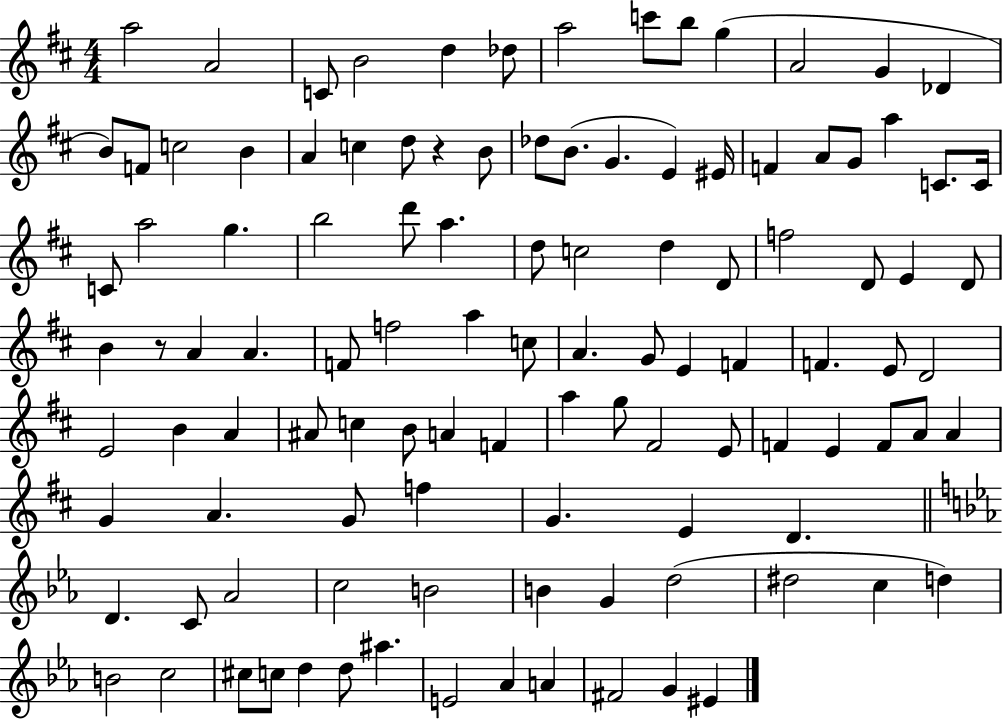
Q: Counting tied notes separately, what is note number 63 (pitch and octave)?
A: A4